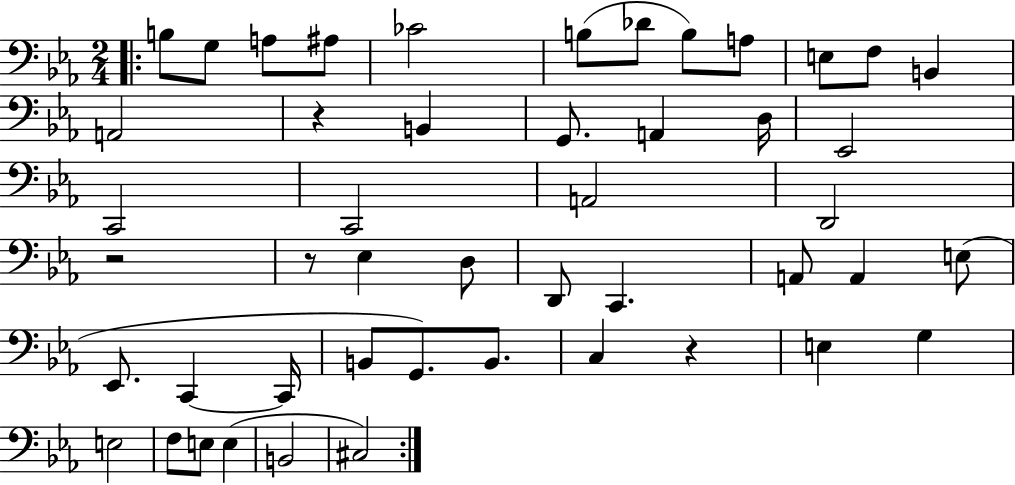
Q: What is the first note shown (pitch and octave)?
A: B3